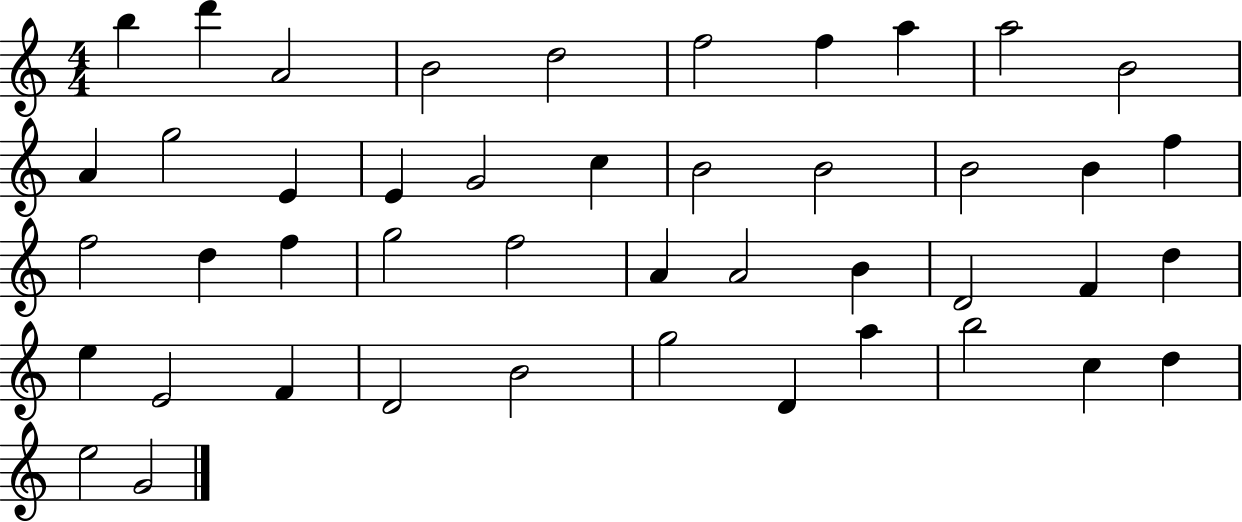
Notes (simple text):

B5/q D6/q A4/h B4/h D5/h F5/h F5/q A5/q A5/h B4/h A4/q G5/h E4/q E4/q G4/h C5/q B4/h B4/h B4/h B4/q F5/q F5/h D5/q F5/q G5/h F5/h A4/q A4/h B4/q D4/h F4/q D5/q E5/q E4/h F4/q D4/h B4/h G5/h D4/q A5/q B5/h C5/q D5/q E5/h G4/h